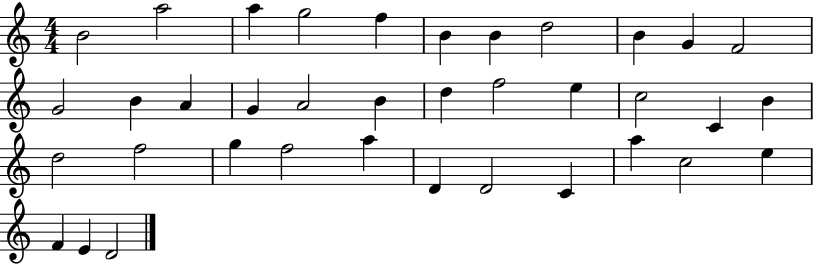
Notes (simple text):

B4/h A5/h A5/q G5/h F5/q B4/q B4/q D5/h B4/q G4/q F4/h G4/h B4/q A4/q G4/q A4/h B4/q D5/q F5/h E5/q C5/h C4/q B4/q D5/h F5/h G5/q F5/h A5/q D4/q D4/h C4/q A5/q C5/h E5/q F4/q E4/q D4/h